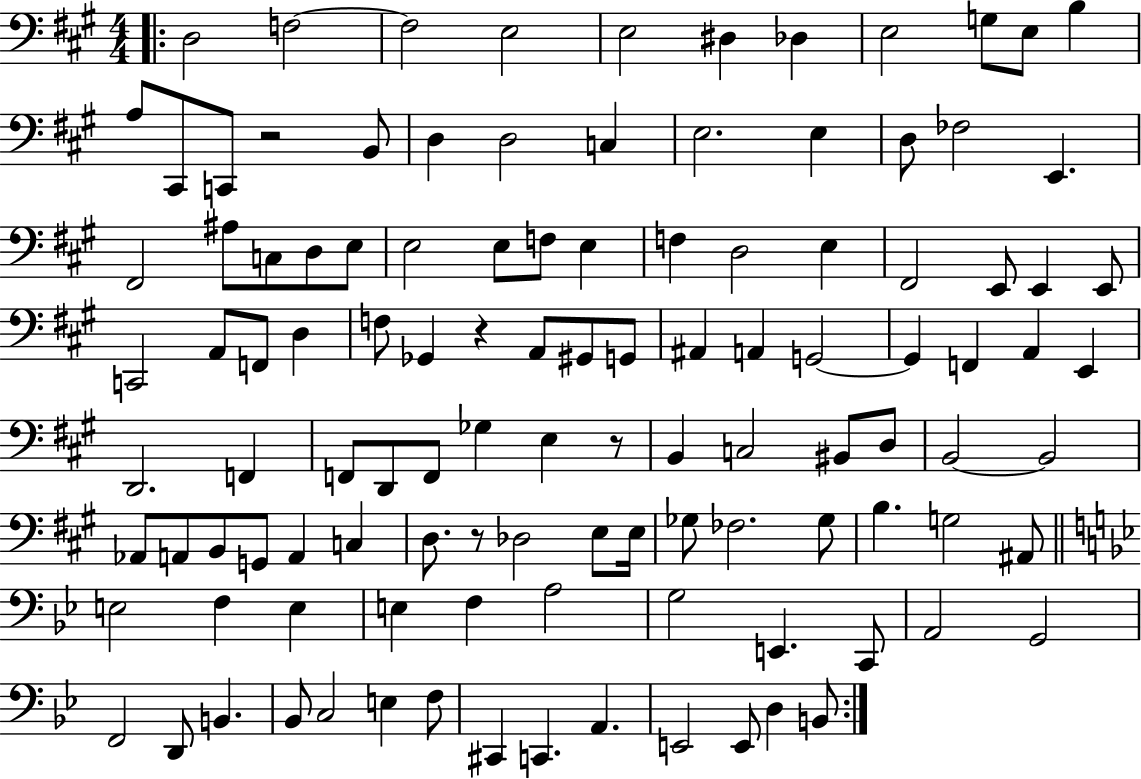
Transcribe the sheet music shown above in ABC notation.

X:1
T:
M:4/4
L:1/8
K:A clef=bass
|: D,4 =F,4- | =F,4 E,4 | E,4 ^D,2 _D,2 | E,4 =G, E, B,2 |
A, C,, =C,, z4 B,, | D,2 D,4 =C,2 | E,6 E,2 | D, _F,4 E,,3 |
F,,4 ^A, =C, D, E, | E,4 E, =F, E,2 | =F,2 D,4 E,2 | F,,4 E,, E,,2 E,, |
=C,,4 A,, =F,, D,2 | =F, _G,,2 z2 A,, ^G,, =G,, | ^A,,2 =A,,2 =G,,4- | =G,,2 =F,,2 A,,2 E,,2 |
D,,6 =F,,2 | =F,, D,, =F,, _G,2 E,2 z | B,,2 =C,4 ^B,, D, | B,,4- B,,4 |
_A,, =A,, B,, =G,, =A,,2 =C,2 | D,3/2 z _D,4 E, E,/2 | _G, _F,6 _G, | B,3 =G,4 ^A,, ||
K:Gm clef=bass
=E,4 F,2 =E,2 | =E,2 F,2 A,4 | G,4 =E,,3 C,, | A,,4 G,,4 |
F,,4 D,, =B,,3 | B,, C,4 =E,2 F, | ^C,,2 =C,,3 A,,3 | =E,,4 =E,, D,2 =B,, :|